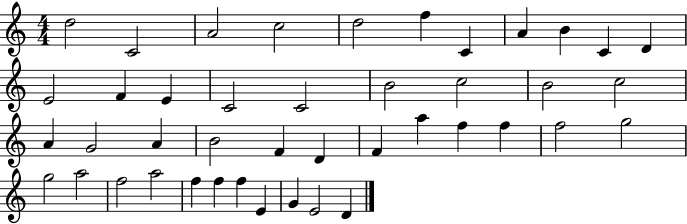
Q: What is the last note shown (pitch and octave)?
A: D4